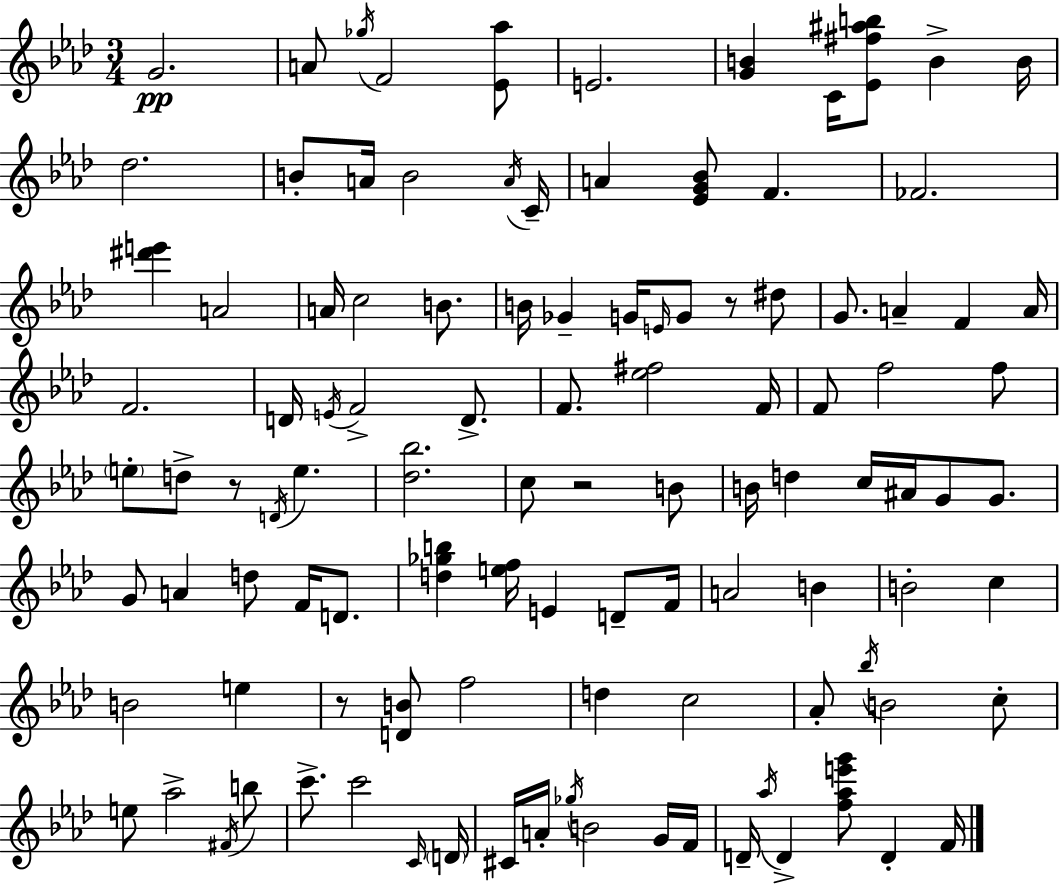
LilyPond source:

{
  \clef treble
  \numericTimeSignature
  \time 3/4
  \key f \minor
  g'2.\pp | a'8 \acciaccatura { ges''16 } f'2 <ees' aes''>8 | e'2. | <g' b'>4 c'16 <ees' fis'' ais'' b''>8 b'4-> b'16 | \break des''2. | b'8-. a'16 b'2 \acciaccatura { a'16 } c'16-- | a'4 <ees' g' bes'>8 f'4. | fes'2. | \break <dis''' e'''>4 a'2 | a'16 c''2 b'8. | b'16 ges'4-- g'16 \grace { e'16 } g'8 r8 dis''8 | g'8. a'4-- f'4 a'16 | \break f'2. | d'16 \acciaccatura { e'16 } f'2-> d'8.-> | f'8. <ees'' fis''>2 f'16 | f'8 f''2 f''8 | \break \parenthesize e''8-. d''8-> r8 \acciaccatura { d'16 } e''4. | <des'' bes''>2. | c''8 r2 b'8 | b'16 d''4 c''16 ais'16 g'8 g'8. | \break g'8 a'4 d''8 f'16 d'8. | <d'' ges'' b''>4 <e'' f''>16 e'4 d'8-- f'16 | a'2 b'4 | b'2-. c''4 | \break b'2 e''4 | r8 <d' b'>8 f''2 | d''4 c''2 | aes'8-. \acciaccatura { bes''16 } b'2 c''8-. | \break e''8 aes''2-> \acciaccatura { fis'16 } b''8 | c'''8.-> c'''2 \grace { c'16 } \parenthesize d'16 | cis'16 a'16-. \acciaccatura { ges''16 } b'2 g'16 f'16 | d'16-- \acciaccatura { aes''16 } d'4-> <f'' aes'' e''' g'''>8 d'4-. f'16 | \break \bar "|."
}